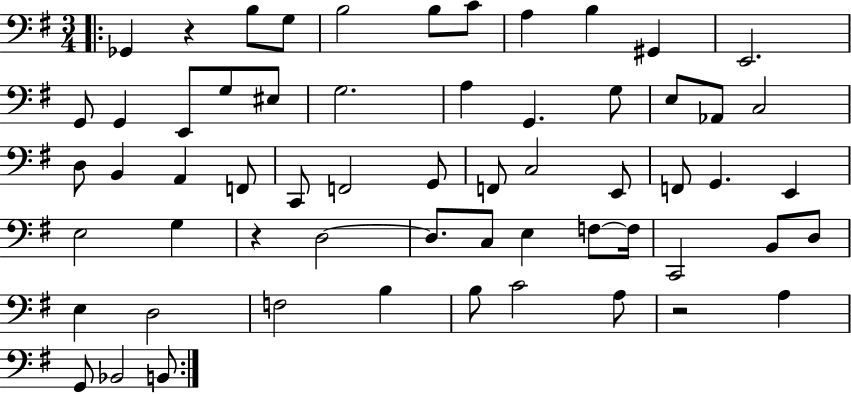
{
  \clef bass
  \numericTimeSignature
  \time 3/4
  \key g \major
  \repeat volta 2 { \bar ".|:" ges,4 r4 b8 g8 | b2 b8 c'8 | a4 b4 gis,4 | e,2. | \break g,8 g,4 e,8 g8 eis8 | g2. | a4 g,4. g8 | e8 aes,8 c2 | \break d8 b,4 a,4 f,8 | c,8 f,2 g,8 | f,8 c2 e,8 | f,8 g,4. e,4 | \break e2 g4 | r4 d2~ | d8. c8 e4 f8~ f16 | c,2 b,8 d8 | \break e4 d2 | f2 b4 | b8 c'2 a8 | r2 a4 | \break g,8 bes,2 b,8 | }
}